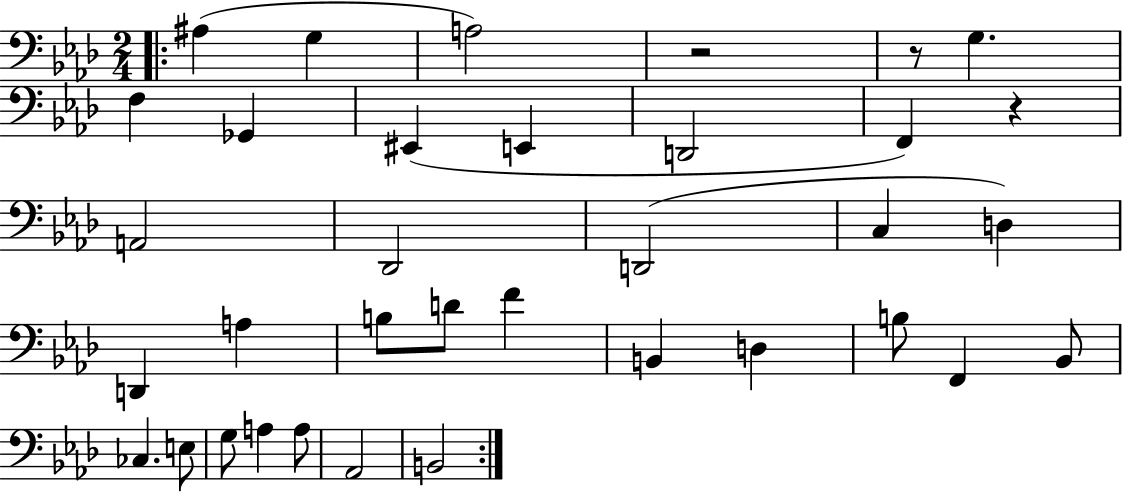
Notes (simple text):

A#3/q G3/q A3/h R/h R/e G3/q. F3/q Gb2/q E#2/q E2/q D2/h F2/q R/q A2/h Db2/h D2/h C3/q D3/q D2/q A3/q B3/e D4/e F4/q B2/q D3/q B3/e F2/q Bb2/e Cb3/q. E3/e G3/e A3/q A3/e Ab2/h B2/h